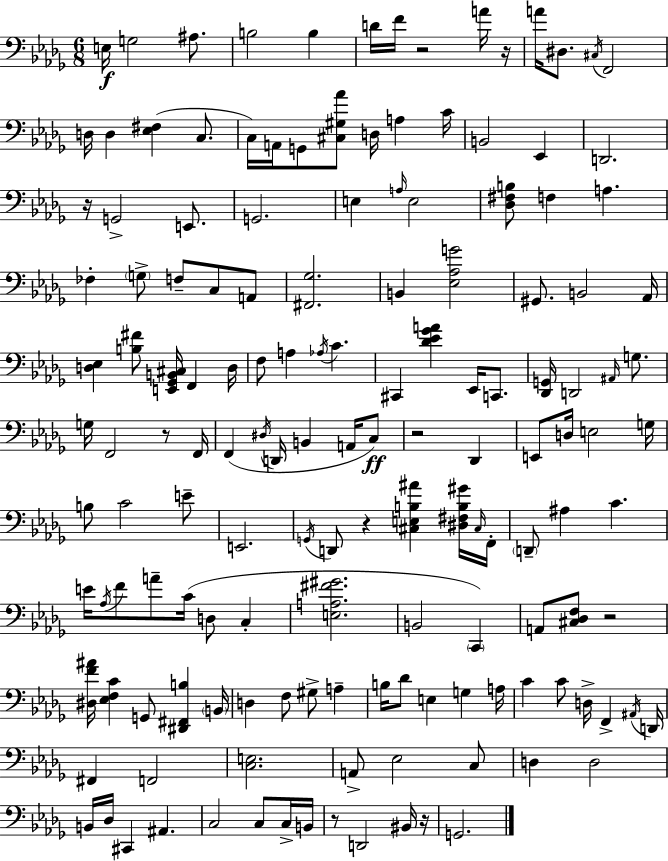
{
  \clef bass
  \numericTimeSignature
  \time 6/8
  \key bes \minor
  e16\f g2 ais8. | b2 b4 | d'16 f'16 r2 a'16 r16 | a'16 dis8. \acciaccatura { cis16 } f,2 | \break d16 d4 <ees fis>4( c8. | c16) a,16 g,8 <cis gis aes'>8 d16 a4 c'16 | b,2 ees,4 | d,2. | \break r16 g,2-> e,8. | g,2. | e4 \grace { a16 } e2 | <des fis b>8 f4 a4. | \break fes4-. \parenthesize g8-> f8-- c8 a,8 | <fis, ges>2. | b,4 <ees aes g'>2 | gis,8. b,2 aes,16 | \break <d ees>4 <b fis'>8 <e, ges, b, cis>16 f,4 d16 | f8 a4 \acciaccatura { aes16 } c'4. | cis,4 <des' ees' ges' a'>4 ees,16 c,8. | <des, g,>16 d,2 \grace { ais,16 } g8. | \break g16 f,2 r8 f,16 | f,4( \acciaccatura { dis16 } d,16 b,4 a,16 c8\ff) | r2 des,4 | e,8 d16 e2 g16 | \break b8 c'2 e'8-- | e,2. | \acciaccatura { g,16 } d,8 r4 <cis e b ais'>4 <dis fis b gis'>16 \grace { cis16 } f,16-. | \parenthesize d,8-- ais4 c'4. | \break e'16 \acciaccatura { aes16 } f'8 a'8-- c'16( d8 c4-. | <e a fis' gis'>2. | b,2 \parenthesize c,4) | a,8 <cis des f>8 r2 | \break <dis f' ais'>16 <ees f c'>4 g,8 <dis, fis, b>4 \parenthesize b,16 | d4 f8 gis8-> a4-- | b16 des'8 e4 g4 a16 | c'4 c'8 d16-> f,4-> \acciaccatura { ais,16 } d,16 | \break fis,4 f,2 | <c e>2. | a,8-> ees2 c8 | d4 d2 | \break b,16 des16 cis,4 ais,4. | c2 c8 c16-> b,16 | r8 d,2 bis,16 r16 | g,2. | \break \bar "|."
}